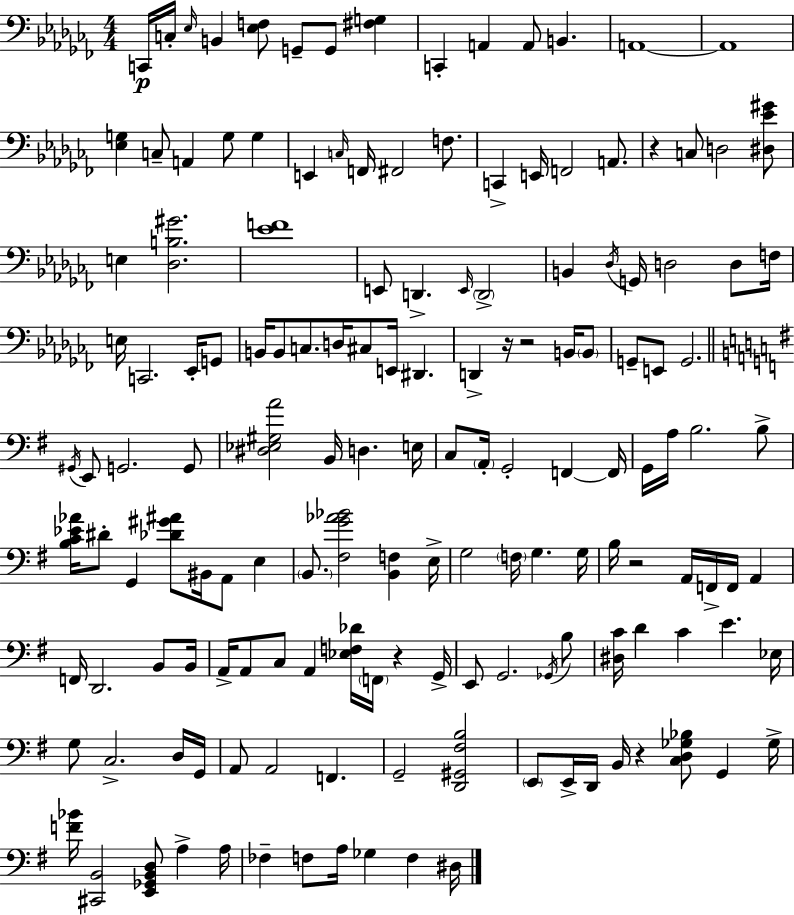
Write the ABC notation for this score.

X:1
T:
M:4/4
L:1/8
K:Abm clef=bass
!p!=C,,/2 .=C,/2 {E,/2} =B,,2 [E,=F,] !tenuto!=G,, =G,, [^F,=G,]2 | .=C,,2 =A,,2 =A,, =B,,3 | =A,,8- | =A,,8 |
[E,=G,]2 !tenuto!=C, =A,,2 =G, =G,2 | =E,,2 {=C,/2} =F,,/2 ^F,,4 =F,3/2 | !accent!=C,,2 =E,,/2 =F,,4 =A,,3/2 | z2 =C, =D,4 [^D,E^G] |
=E,2 [D,=B,^G]6 | [E=F]8 | =E,, !accent!=D,,3 {=E,,/2} !accent!=D,,4 | =B,,2 {/D,/2} =G,,/2 =D,4 =D, =F,/2 |
=E,/2 =C,,6 ._E,,/2 =G,, | =B,,/2 =B,, =C,3/2 =D,/2 ^C, =E,,/2 ^D,,3 | !accent!=D,,2 z/2 z4 =B,,/2 =B,, | !tenuto!=G,, =E,, =G,,6 ||
K:G clef=bass
{/^G,,/2} E,, =G,,6 =G,, | [^D,_E,^G,A]4 B,,/2 =D,3 =E,/2 | C, .A,,/2 .G,,4 =F,,2- =F,,/2 | G,,/2 A,/2 B,6 !accent!B, |
[B,C_E_A]/2 .^D G,,2 [_D^G^A] ^B,,/2 =A,, =E,2 | B,,3/2 [F,G_A_B]4 [=B,,=F,]2 !accent!E,/2 | G,4 =F,/2 G,3 G,/2 | B,/2 z4 A,,/2 !accent!=F,,/2 =F,,/2 A,,2 |
=F,,/2 D,,6 B,, B,,/2 | !accent!A,,/2 A,, C, A,,2 [_E,=F,_D]/2 =F,,/2 z2 !accent!G,,/2 | E,, G,,6 {/_G,,/2} B, | [^D,C]/2 =D2 C2 E3 _E,/2 |
G, !accent!C,6 D,/2 G,,/2 | A,, A,,4 =F,,3 | !tenuto!G,,4 [D,,^G,,F,B,]4 | E,, !accent!E,,/2 D,,/2 B,,/2 z2 [C,D,_G,_B,] =G,,2 !accent!_G,/2 |
[=F_B]/2 [^C,,=B,,]4 [E,,_G,,=B,,D,] !accent!A,2 A,/2 | !tenuto!_F,2 =F, A,/2 _G,2 =F,2 ^D,/2 |]